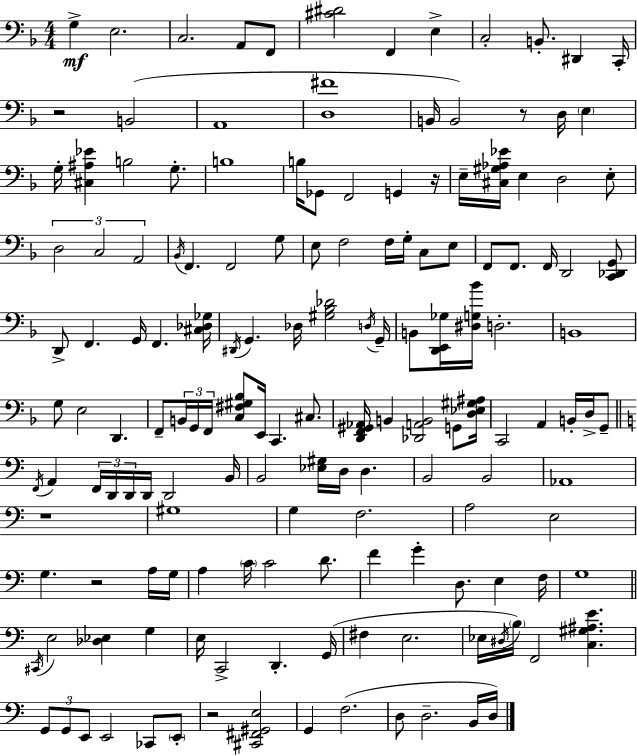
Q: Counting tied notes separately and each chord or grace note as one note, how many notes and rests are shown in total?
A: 155